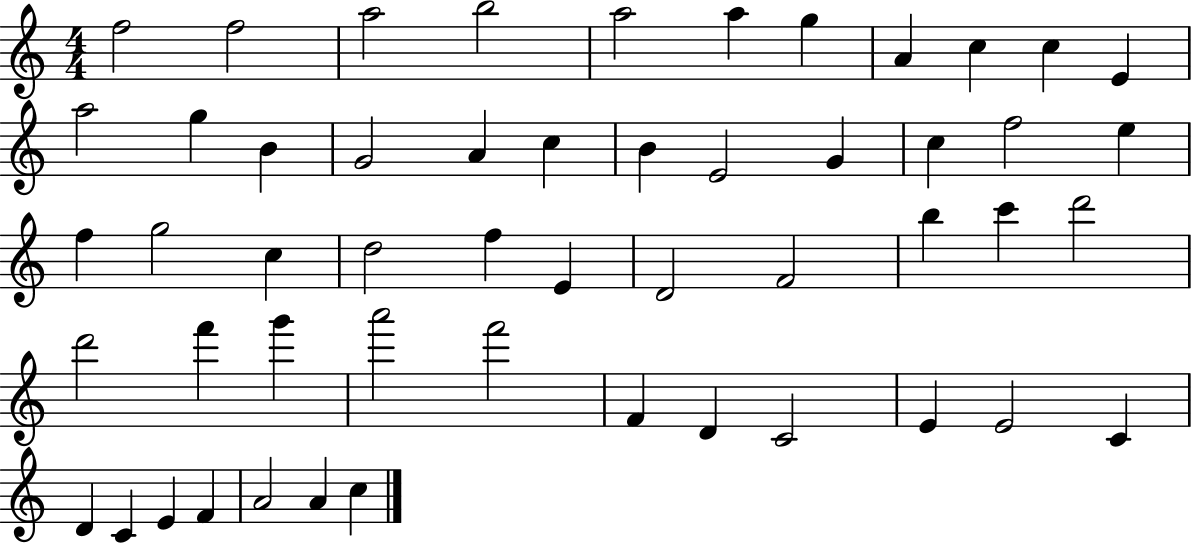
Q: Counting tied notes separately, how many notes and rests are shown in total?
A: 52